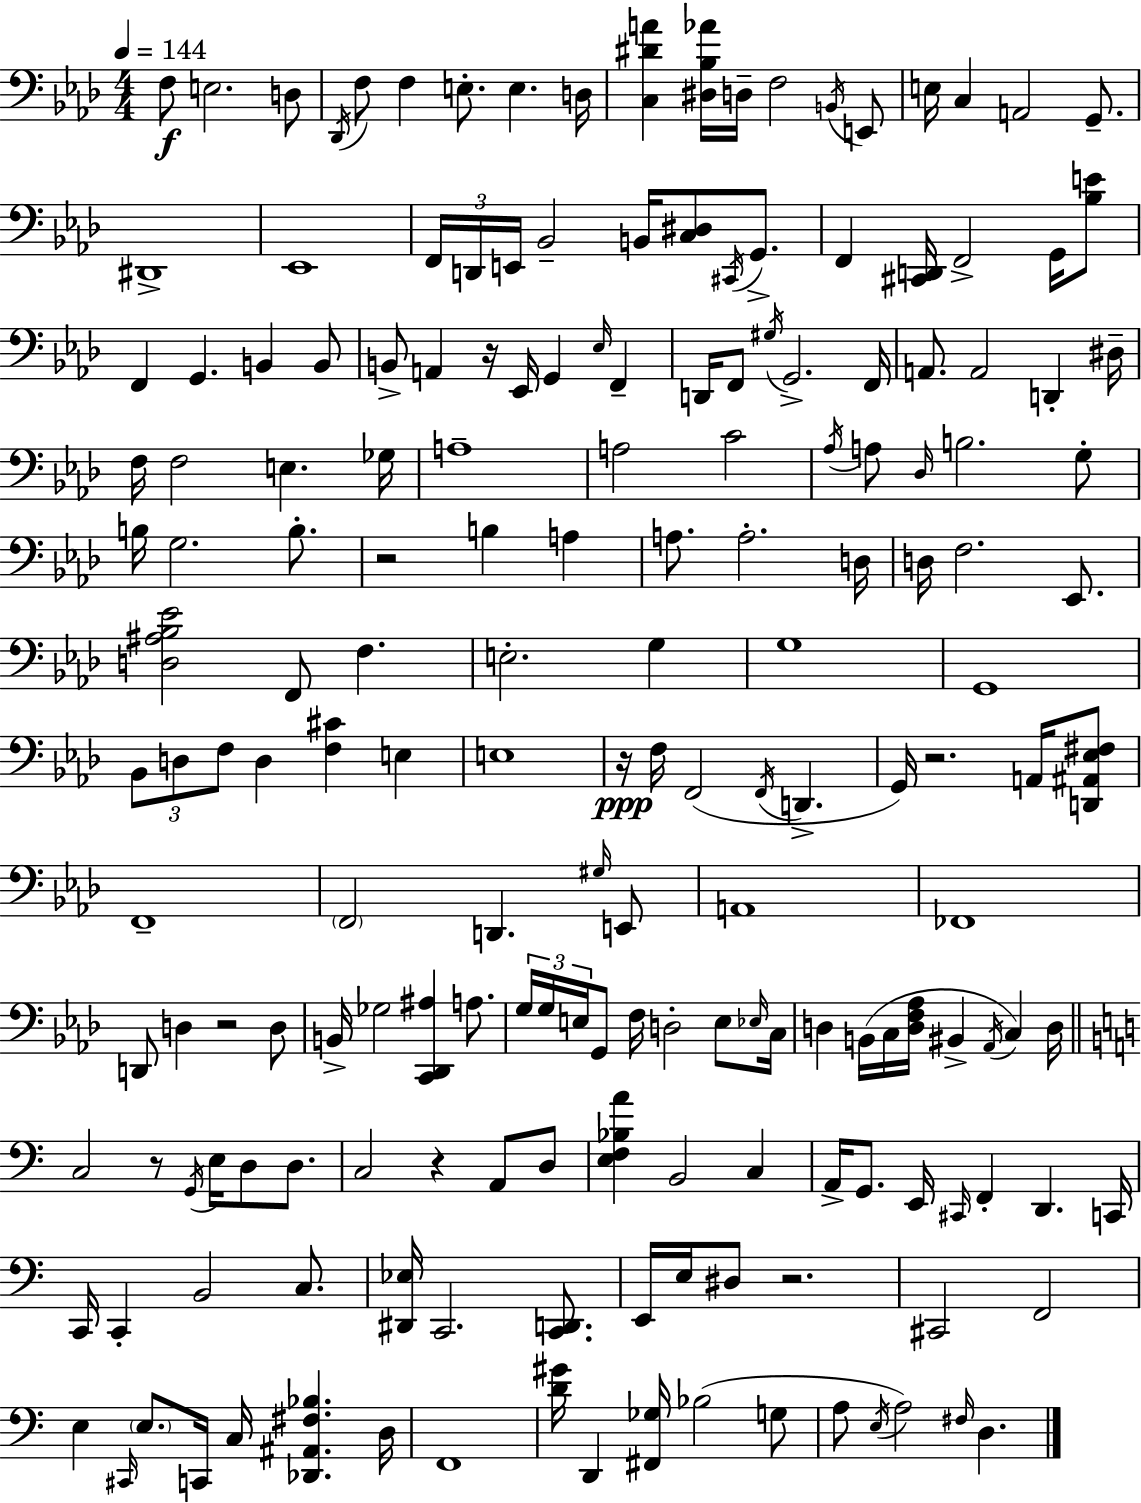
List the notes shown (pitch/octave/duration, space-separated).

F3/e E3/h. D3/e {Db2/s} F3/e F3/q E3/e. E3/q. D3/s [C3,D#4,A4]/q [D#3,Bb3,Ab4]/s D3/s F3/h {B2/s} E2/e E3/s C3/q A2/h G2/e. D#2/w Eb2/w 3(F2/s D2/s E2/s) Bb2/h B2/s [C3,D#3]/e {C#2/s} G2/e. F2/q [C#2,D2]/s F2/h G2/s [Bb3,E4]/e F2/q G2/q. B2/q B2/e B2/e A2/q R/s Eb2/s G2/q {Eb3/s} F2/q D2/s F2/e {G#3/s} G2/h. F2/s A2/e. A2/h D2/q D#3/s F3/s F3/h E3/q. Gb3/s A3/w A3/h C4/h {Ab3/s} A3/e {Db3/s} B3/h. G3/e B3/s G3/h. B3/e. R/h B3/q A3/q A3/e. A3/h. D3/s D3/s F3/h. Eb2/e. [D3,A#3,Bb3,Eb4]/h F2/e F3/q. E3/h. G3/q G3/w G2/w 3(Bb2/e D3/e F3/e) D3/q [F3,C#4]/q E3/q E3/w R/s F3/s F2/h {F2/s} D2/q. G2/s R/h. A2/s [D2,A#2,Eb3,F#3]/e F2/w F2/h D2/q. {G#3/s} E2/e A2/w Fb2/w D2/e D3/q R/h D3/e B2/s Gb3/h [C2,Db2,A#3]/q A3/e. 3(G3/s G3/s E3/s) G2/e F3/s D3/h E3/e {Eb3/s} C3/s D3/q B2/s C3/s [D3,F3,Ab3]/s B#2/q {Ab2/s} C3/q D3/s C3/h R/e {G2/s} E3/s D3/e D3/e. C3/h R/q A2/e D3/e [E3,F3,Bb3,A4]/q B2/h C3/q A2/s G2/e. E2/s {C#2/s} F2/q D2/q. C2/s C2/s C2/q B2/h C3/e. [D#2,Eb3]/s C2/h. [C2,D2]/e. E2/s E3/s D#3/e R/h. C#2/h F2/h E3/q {C#2/s} E3/e. C2/s C3/s [Db2,A#2,F#3,Bb3]/q. D3/s F2/w [D4,G#4]/s D2/q [F#2,Gb3]/s Bb3/h G3/e A3/e {E3/s} A3/h {F#3/s} D3/q.